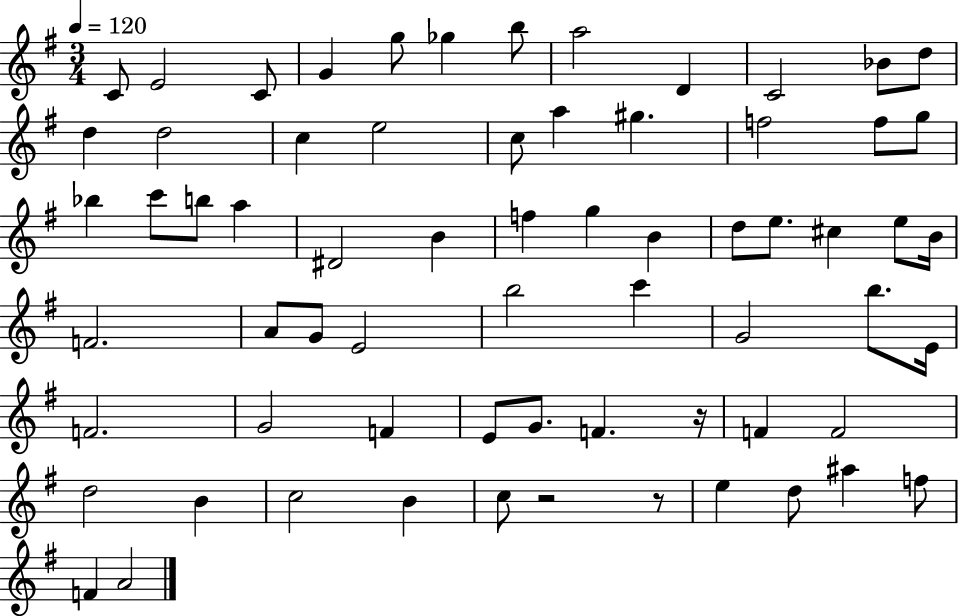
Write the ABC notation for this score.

X:1
T:
M:3/4
L:1/8
Q:1/4=120
K:G
C E4 C | G2 g _g2 b | a4 D2 | C4 _B d |
d2 d4 | c2 e4 | c a2 ^g3 | =f4 =f g |
_b2 c' =b a2 | ^D4 B2 | =f2 g2 B2 | d e3/2 ^c2 e B/2 |
=F6 | A G E4 | b4 c'2 | G4 b3/2 E/2 |
=F6 | G4 =F2 | E G3/2 =F3 z/2 | =F2 =F4 |
d4 B2 | c4 B2 | c z4 z | e2 d ^a2 =f |
=F2 A4 |]